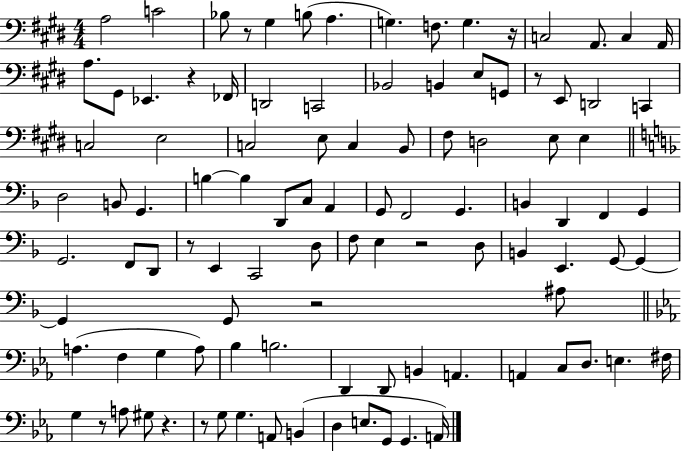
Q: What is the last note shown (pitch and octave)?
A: A2